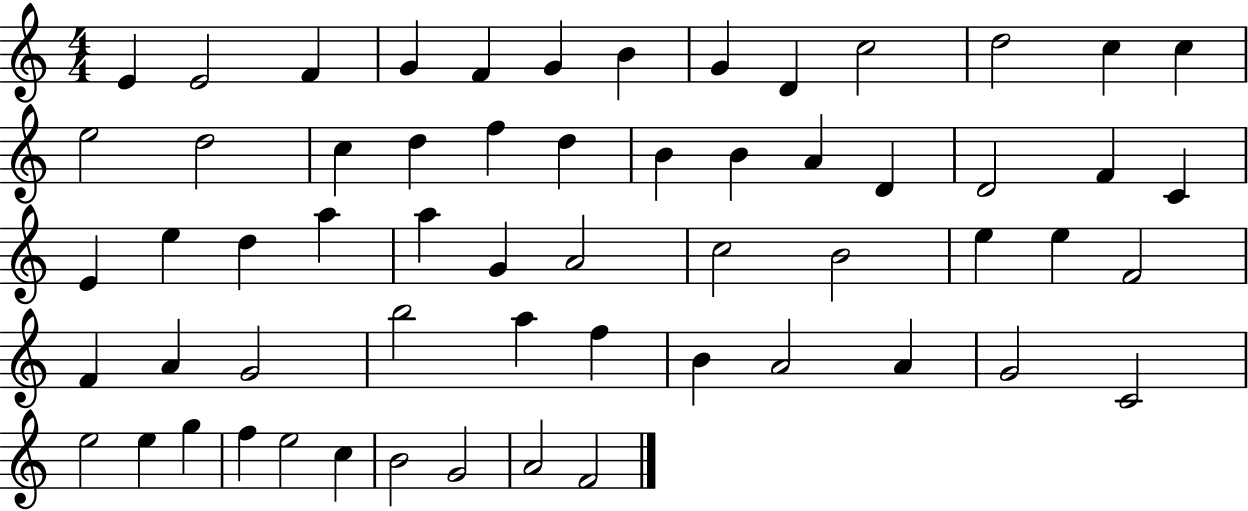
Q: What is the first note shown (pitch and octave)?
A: E4